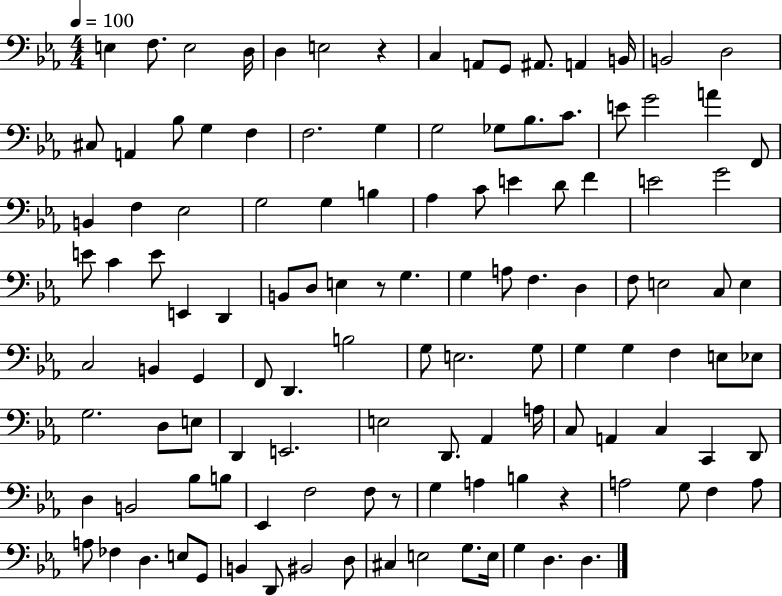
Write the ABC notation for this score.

X:1
T:
M:4/4
L:1/8
Q:1/4=100
K:Eb clef=bass
=E,2 F,3/2 =E,4 D,/2 | D,2 =E,4 z2 | C,2 =A,, G,, ^A,,3/2 =A,,2 =B,,/2 | =B,,4 D,4 |
^C, =A,,2 B, G,2 F,2 | F,6 G,2 | G,4 _G, B,3/2 C3/2 | =E G4 =A2 F,, |
=B,,2 F,2 E,4 | G,4 G,2 =B,2 | A,2 C =E2 D F2 | =E4 G4 |
=E C2 =E =E,,2 D,,2 | =B,, D, =E,2 z G,3 | G,2 =A, F,3 D,2 | F, =E,4 C, =E,2 |
C,4 =B,,2 G,,2 | F,, D,,3 =B,4 | G, =E,6 G, | G,2 G,2 F,2 =E, _E, |
G,6 D, =E, | D,,2 =E,,6 | =E,4 D,,3/2 A,,2 =A,/2 | C, =A,,2 C,2 C,,2 D,, |
D,2 =B,,4 _B, =B, | E,,2 F,4 F, z | G,2 =A,2 =B,2 z2 | =A,4 G, F,2 =A, |
=A, _F,2 D,3 =E, G,, | =B,,2 D,, ^B,,4 D, | ^C,2 =E,4 G,3/2 =E,/2 | G,2 D,3 D,3 |]